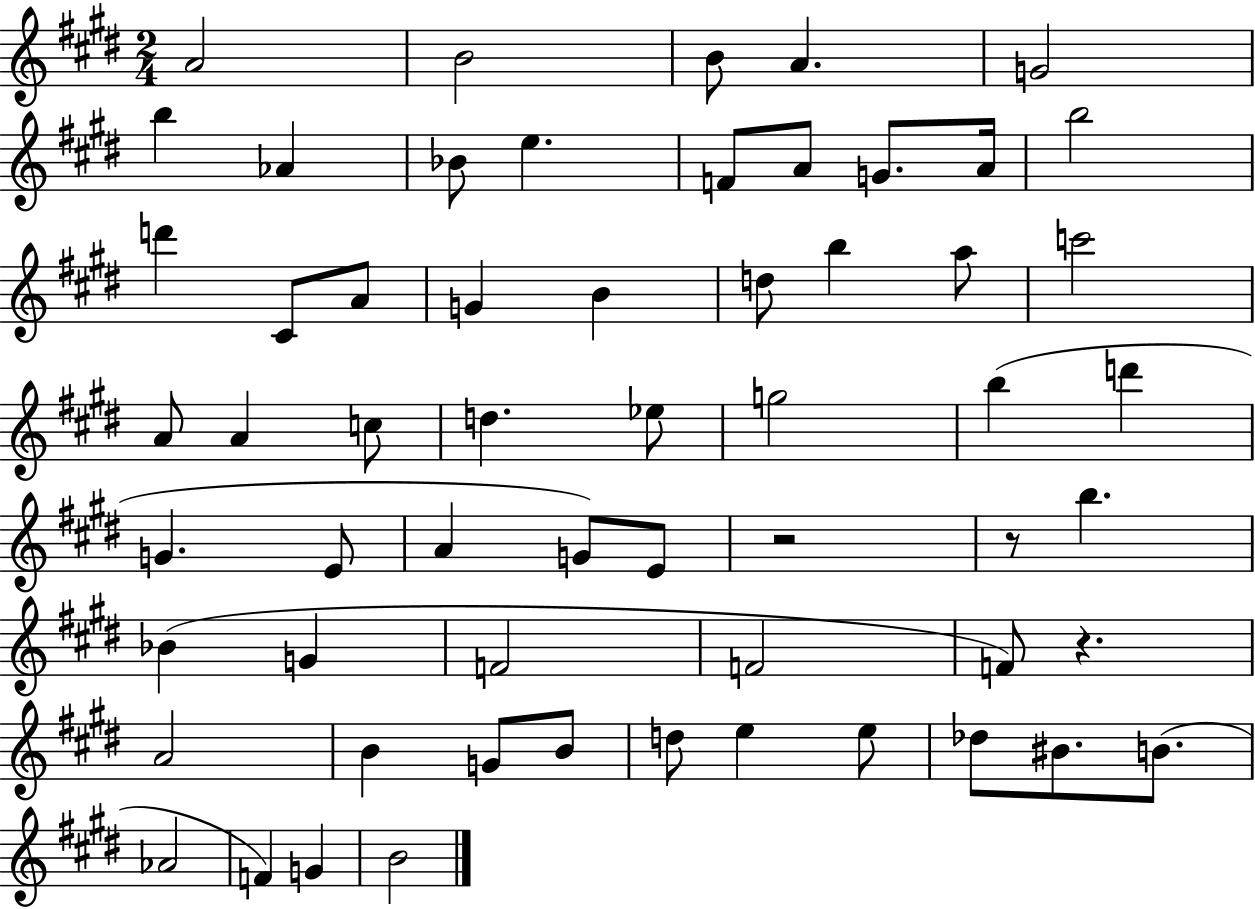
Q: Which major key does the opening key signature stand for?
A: E major